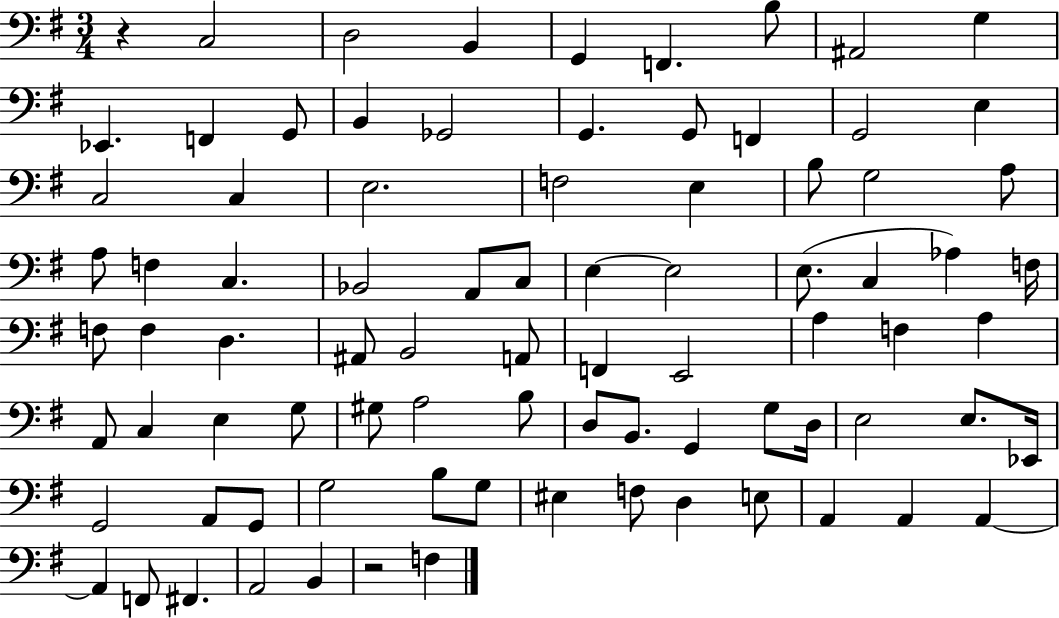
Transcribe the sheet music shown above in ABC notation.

X:1
T:
M:3/4
L:1/8
K:G clef=bass
z2 C,4 | D,4 B,,2 | G,,2 =F,,3 B, | ^A,,4 G,2 |
_E,,3 =F,,2 G,, | B,,2 _G,,4 | G,,3 G,, =F,,2 | G,,4 E,2 |
C,4 C,2 | E,6 | =F,4 E,2 | B, G,4 A, |
A, =F,2 C,3 | _B,,4 A,, C, | E,2- E,4 | (E,3/2 C,2 _A,2) =F,/2 |
=F, =F,2 D,3 | ^A,, B,,4 =A,, | =F,,2 E,,4 | A,2 =F,2 A,2 |
A,, C,2 E,2 G, | ^G, A,4 B, | D, B,,3/2 G,,2 G, D,/2 | E,4 E,3/2 _E,,/2 |
G,,4 A,, G,, | G,4 B, G, | ^E,2 =F, D,2 =E, | A,,2 A,,2 A,,2- |
A,,2 =F,, ^F,,3 | A,,4 B,,2 | z4 =F,2 |]